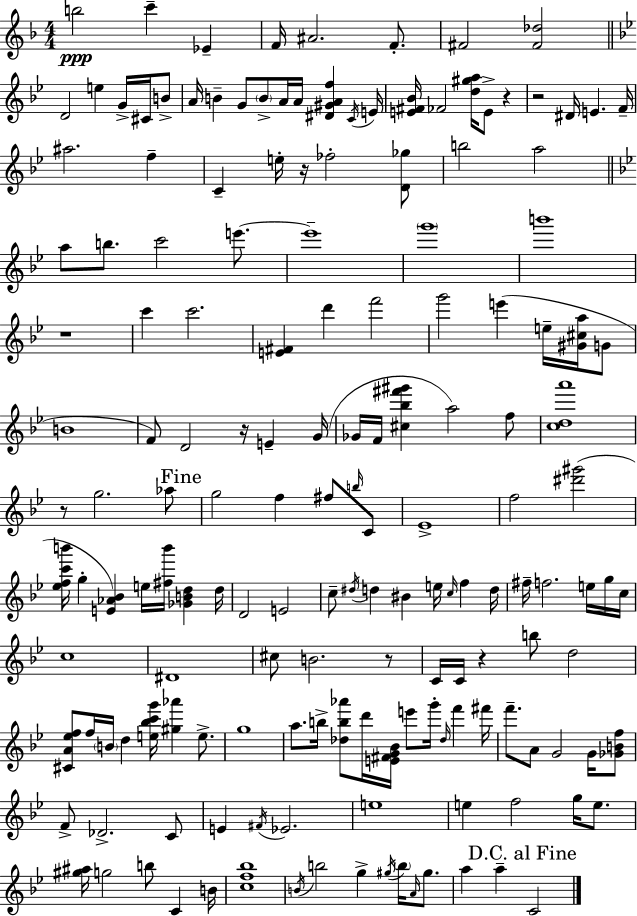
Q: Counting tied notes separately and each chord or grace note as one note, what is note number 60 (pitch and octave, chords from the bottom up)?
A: Gb4